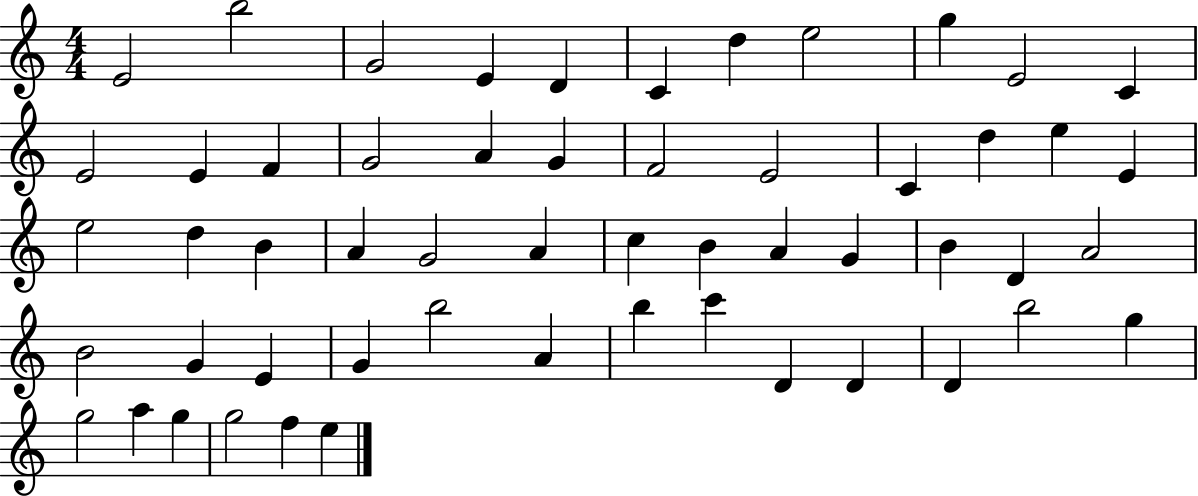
E4/h B5/h G4/h E4/q D4/q C4/q D5/q E5/h G5/q E4/h C4/q E4/h E4/q F4/q G4/h A4/q G4/q F4/h E4/h C4/q D5/q E5/q E4/q E5/h D5/q B4/q A4/q G4/h A4/q C5/q B4/q A4/q G4/q B4/q D4/q A4/h B4/h G4/q E4/q G4/q B5/h A4/q B5/q C6/q D4/q D4/q D4/q B5/h G5/q G5/h A5/q G5/q G5/h F5/q E5/q